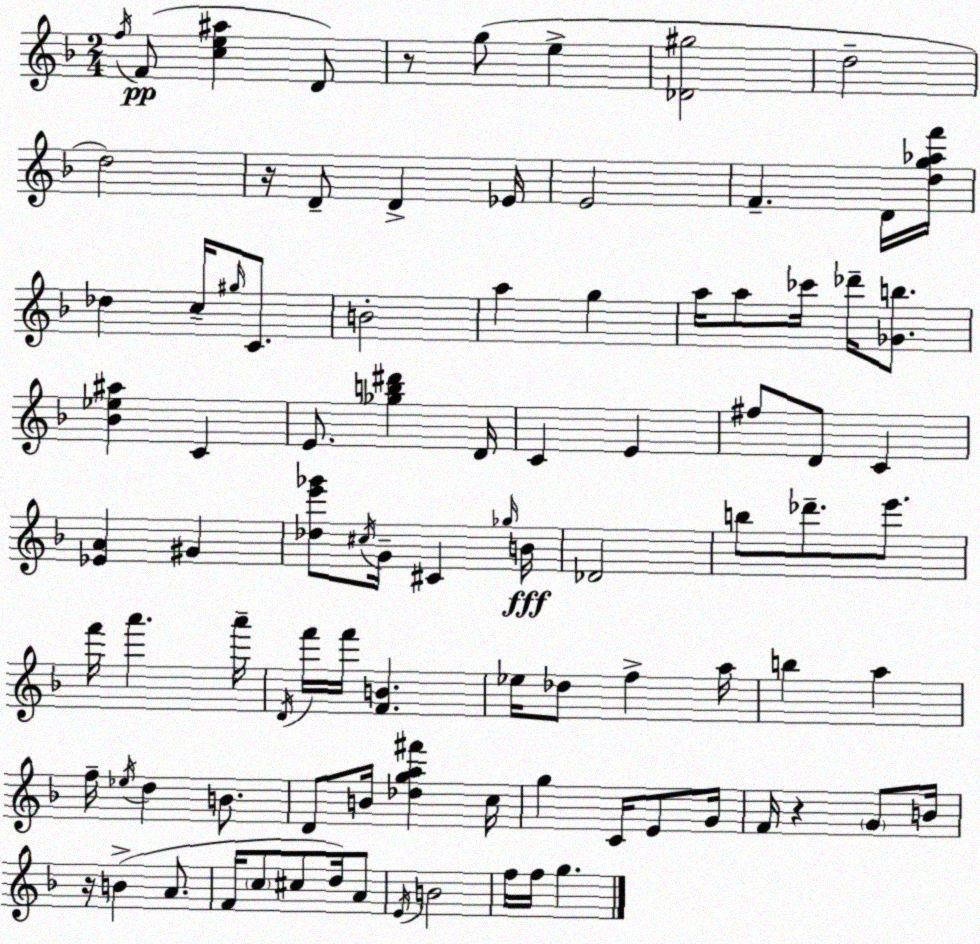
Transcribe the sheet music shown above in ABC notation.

X:1
T:
M:2/4
L:1/8
K:F
{/f/2} (!pp!F [ce^a]2 D) | z (g !accent!e2 | [_D^g]4 | !tenuto!d4 |
d4) | z/2 !tenuto!D !accent!D2 _E/2 | E4 | !tenuto!F3 D/2 [dg_af']/2 |
_d2 !tenuto!c/2 {^g/2} C3/2 | .=B4 | a2 g2 | a/2 a _c'/2 !tenuto!_d'/2 [_G=b]3/2 |
[B_e^a]2 C2 | E3/2 [_g=b^d']2 =D/2 | C2 E2 | ^f D C2 |
[_EA]2 ^G2 | [_de'_g'] {/^c/2} !tenuto!=G/2 ^C2 {_g/2} !fff!=B/2 | _D4 | =b !tenuto!_d'3/2 e'3/2 |
f'/2 a'3 !tenuto!a'/2 | {/D/2} f'/2 f'/2 [F=B]3 | _e/2 _d !accent!f2 a/2 | =b2 a2 |
!tenuto!f/2 {/_e/2} d2 =B3/2 | D =B/2 [_dga^f']2 c/2 | g2 C/2 E G/2 | F/2 z2 G =B/2 |
z/2 (!accent!=B2 A3/2 | F/2 c ^c d/2) A | {/E/2} =B4 | f/2 f/2 g3 |]